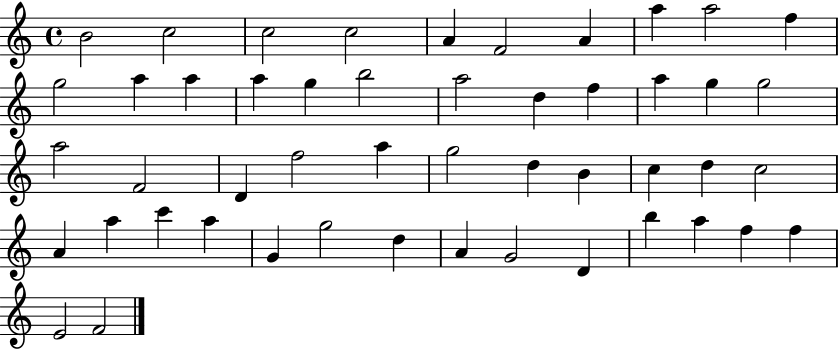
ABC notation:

X:1
T:
M:C
L:1/8
K:C
B4 c4 | c4 c4 | A2 F4 A2 | a2 a4 f2 |
g4 a2 a2 | a2 g2 b4 | a4 d2 f2 | a2 g2 g4 |
a4 F4 | D2 f4 a2 | g4 d2 B2 | c2 d2 c4 |
A2 a2 c'2 a2 | G2 g4 d2 | A2 G4 D2 | b2 a2 f2 f2 |
E4 F4 |]